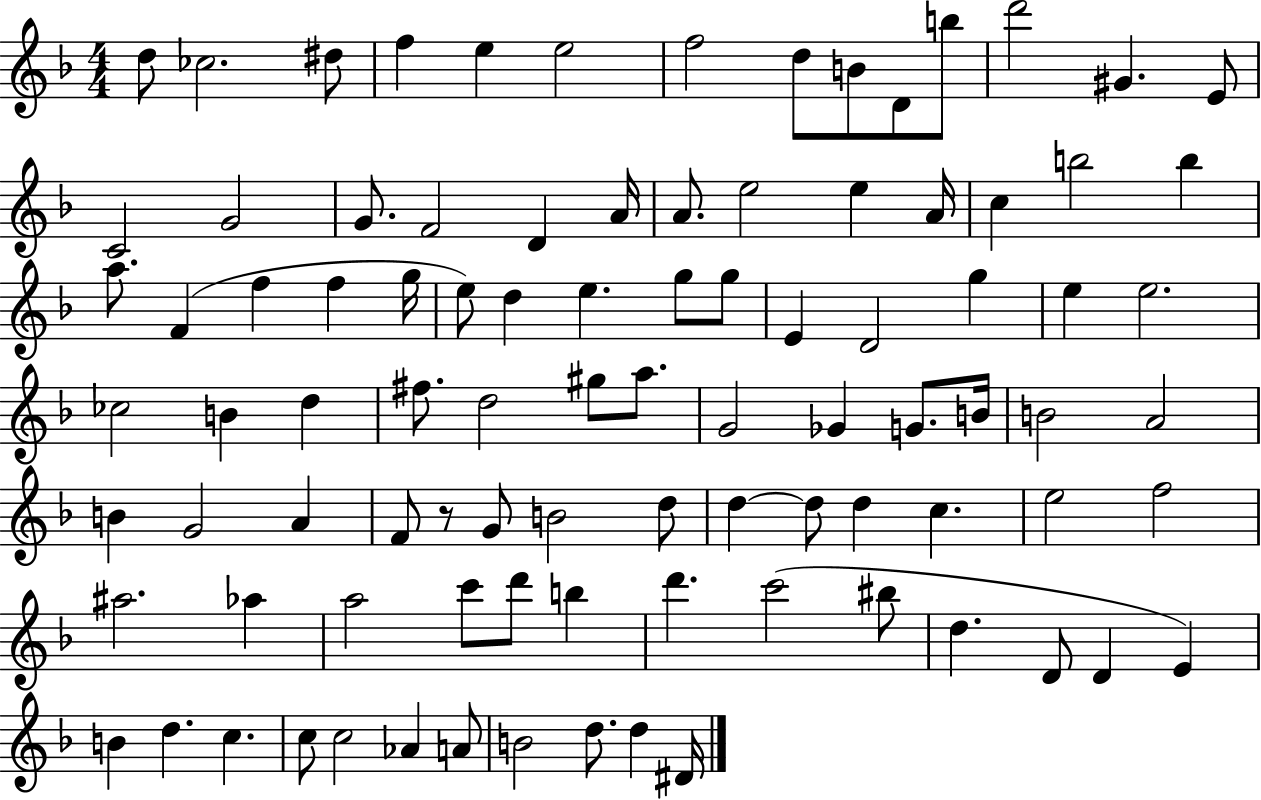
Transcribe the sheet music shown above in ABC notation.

X:1
T:
M:4/4
L:1/8
K:F
d _c6 ^d | f2 e2 e4 | f4 d =B D =b | d'4 ^G3 E |
C4 G4 | G3/2 F4 D2 A/2 | A3/2 e4 e2 A/2 | c2 =b4 =b2 |
a3/2 (F2 f2 f2 g/2 | e) d2 e3 g g | E2 D4 g2 | e2 e6 |
_c4 =B2 d2 | ^f3/2 d4 ^g a3/2 | G4 _G2 =G3/2 =B/2 | =B4 A4 |
=B2 G4 A2 | F z G =B4 d | d2- d d2 c3 | e4 f4 |
^a6 _a2 | a4 c' d' =b2 | d'3 (c'4 ^b | d3 D D2 E2) |
=B2 d3 c3 | c c4 _A2 =A | =B4 d3/2 d2 ^D/2 |]